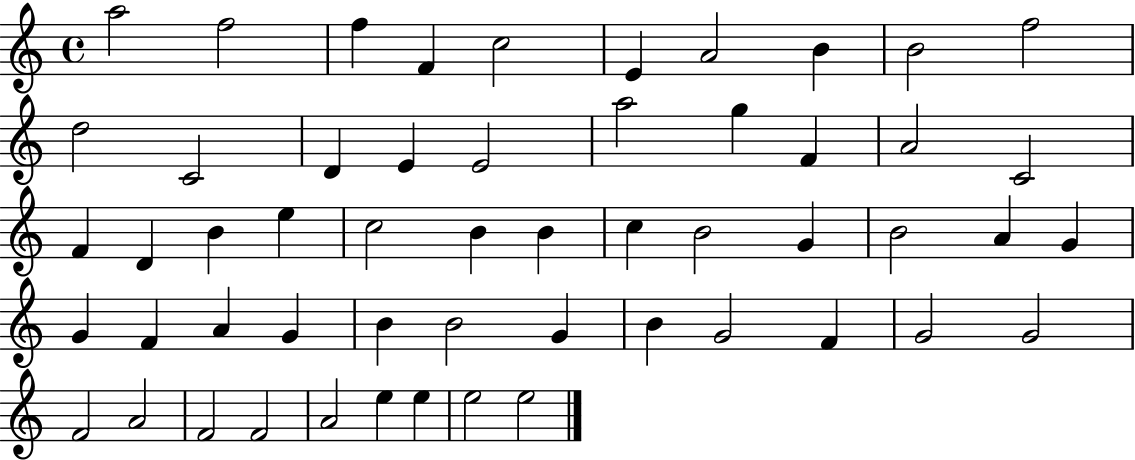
A5/h F5/h F5/q F4/q C5/h E4/q A4/h B4/q B4/h F5/h D5/h C4/h D4/q E4/q E4/h A5/h G5/q F4/q A4/h C4/h F4/q D4/q B4/q E5/q C5/h B4/q B4/q C5/q B4/h G4/q B4/h A4/q G4/q G4/q F4/q A4/q G4/q B4/q B4/h G4/q B4/q G4/h F4/q G4/h G4/h F4/h A4/h F4/h F4/h A4/h E5/q E5/q E5/h E5/h